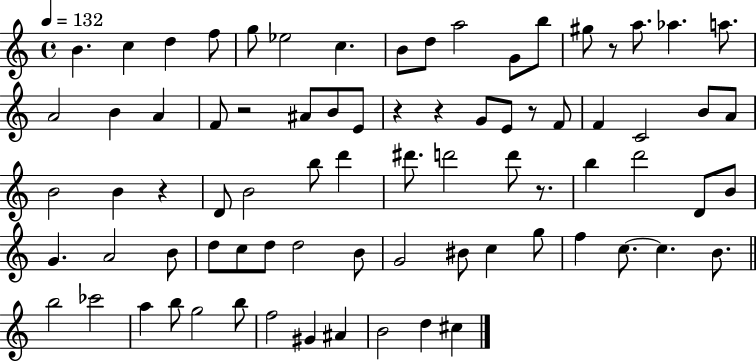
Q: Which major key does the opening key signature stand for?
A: C major